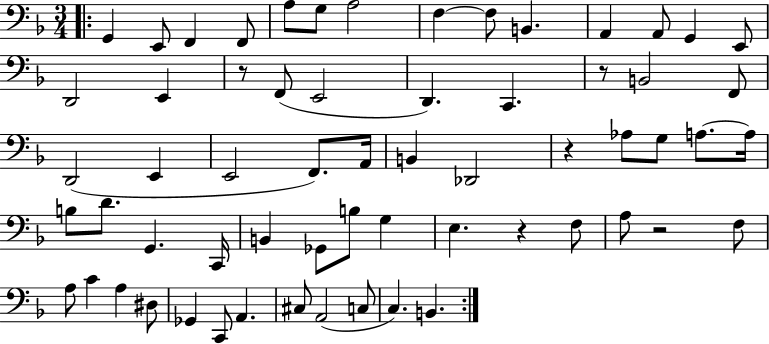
{
  \clef bass
  \numericTimeSignature
  \time 3/4
  \key f \major
  \repeat volta 2 { \bar ".|:" g,4 e,8 f,4 f,8 | a8 g8 a2 | f4~ f8 b,4. | a,4 a,8 g,4 e,8 | \break d,2 e,4 | r8 f,8( e,2 | d,4.) c,4. | r8 b,2 f,8 | \break d,2( e,4 | e,2 f,8.) a,16 | b,4 des,2 | r4 aes8 g8 a8.~ a16 | \break b8 d'8. g,4. c,16 | b,4 ges,8 b8 g4 | e4. r4 f8 | a8 r2 f8 | \break a8 c'4 a4 dis8 | ges,4 c,8 a,4. | cis8 a,2( c8 | c4.) b,4. | \break }
}